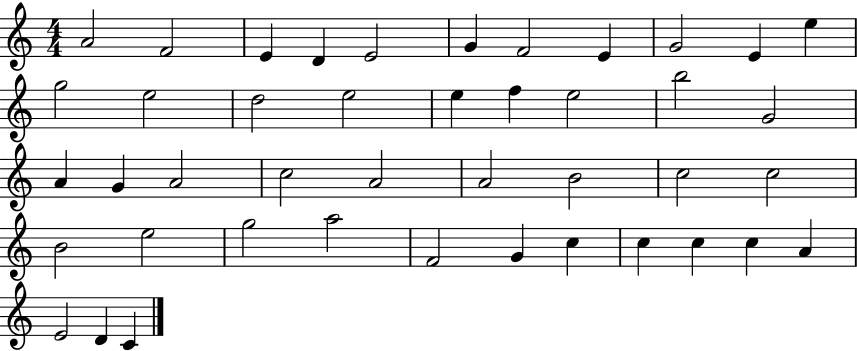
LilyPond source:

{
  \clef treble
  \numericTimeSignature
  \time 4/4
  \key c \major
  a'2 f'2 | e'4 d'4 e'2 | g'4 f'2 e'4 | g'2 e'4 e''4 | \break g''2 e''2 | d''2 e''2 | e''4 f''4 e''2 | b''2 g'2 | \break a'4 g'4 a'2 | c''2 a'2 | a'2 b'2 | c''2 c''2 | \break b'2 e''2 | g''2 a''2 | f'2 g'4 c''4 | c''4 c''4 c''4 a'4 | \break e'2 d'4 c'4 | \bar "|."
}